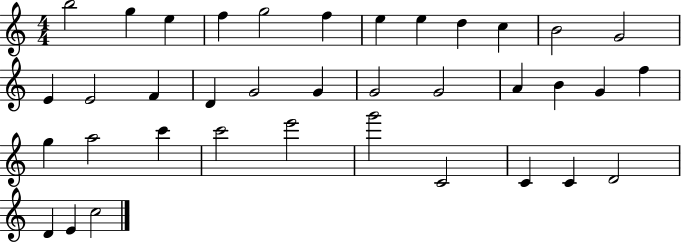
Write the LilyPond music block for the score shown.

{
  \clef treble
  \numericTimeSignature
  \time 4/4
  \key c \major
  b''2 g''4 e''4 | f''4 g''2 f''4 | e''4 e''4 d''4 c''4 | b'2 g'2 | \break e'4 e'2 f'4 | d'4 g'2 g'4 | g'2 g'2 | a'4 b'4 g'4 f''4 | \break g''4 a''2 c'''4 | c'''2 e'''2 | g'''2 c'2 | c'4 c'4 d'2 | \break d'4 e'4 c''2 | \bar "|."
}